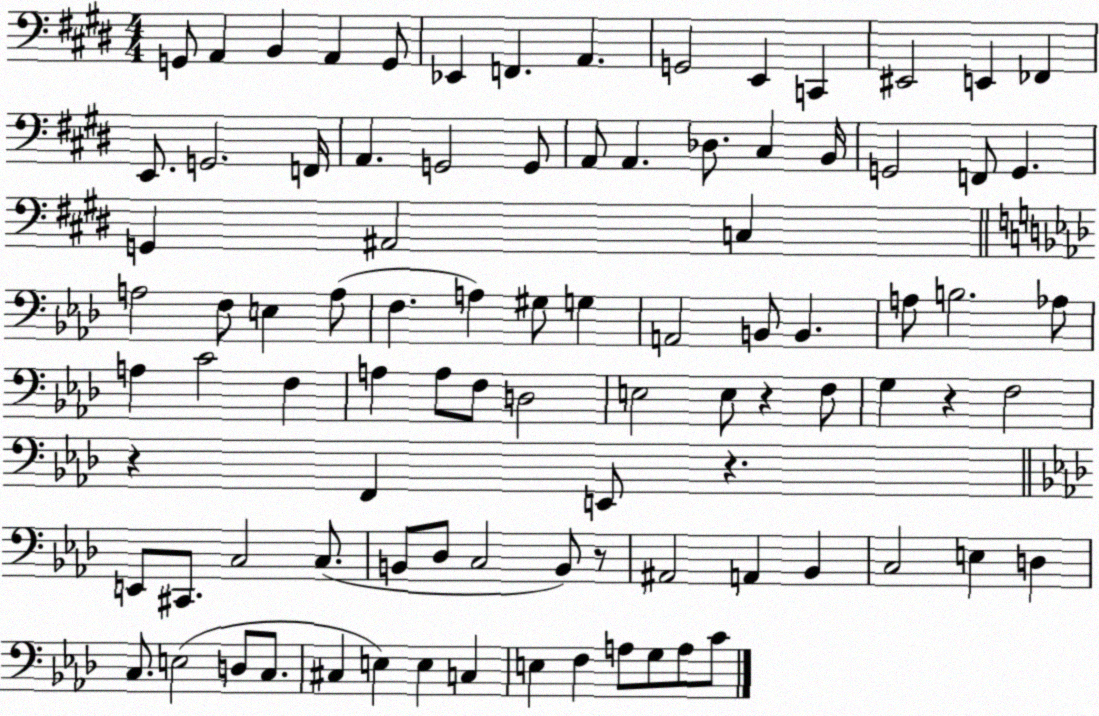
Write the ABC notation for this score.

X:1
T:
M:4/4
L:1/8
K:E clef=bass
=G,, A,,2 B,,2 A,,2 =G,, | _E,,2 =F,,3 A,,3 | =G,,4 E,,2 =C,,2 | ^E,,4 =E,,2 _F,,2 |
E,,3/2 =G,,6 =F,,/2 | A,,3 =G,,4 =G,, | A,, A,,3 _D,3/2 C,2 B,,/2 | =G,,4 =F,, =G,,3 |
=G,,2 ^A,,4 =C,2 ||
K:Fm clef=bass
=A,4 F, =E,2 (=A, | F,3 =A,2) ^G, =G,2 | =A,,4 =B,, =B,,3 | =A, =B,6 _A, |
=A,2 C4 F,2 | =A,2 =A, F, =D,4 | =E,4 =E, z2 F, | G,2 z2 F,4 |
z2 F,,2 =E,, z3 ||
K:Fm clef=bass
=E,, ^C,,3/2 =C,4 (=C,3/2 | =B,, D, C,4 =B,,) z | ^A,,4 =A,,2 B,,2 | C,4 =E,2 =D,2 |
C,3/2 (=E,4 =D, C,3/2 | ^C,2 =E,2) =E,2 =C,2 | =E,2 F,2 =A, G, =A, C |]